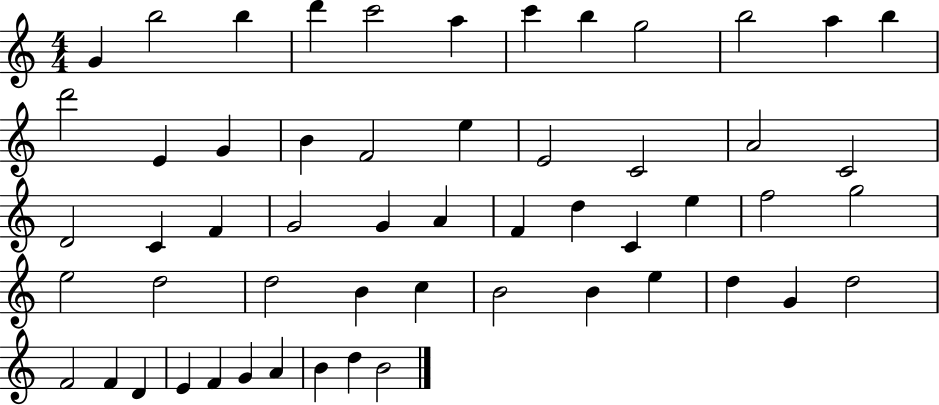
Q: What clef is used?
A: treble